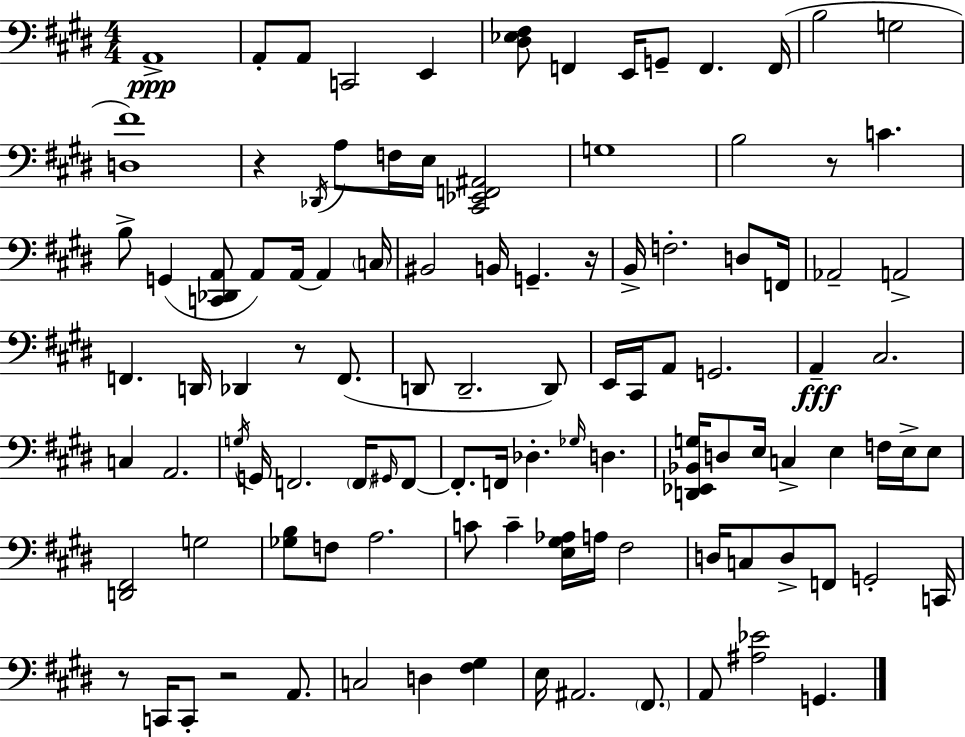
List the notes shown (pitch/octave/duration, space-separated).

A2/w A2/e A2/e C2/h E2/q [D#3,Eb3,F#3]/e F2/q E2/s G2/e F2/q. F2/s B3/h G3/h [D3,F#4]/w R/q {Db2/s} A3/e F3/s E3/s [C#2,Eb2,F2,A#2]/h G3/w B3/h R/e C4/q. B3/e G2/q [C2,Db2,A2]/e A2/e A2/s A2/q C3/s B#2/h B2/s G2/q. R/s B2/s F3/h. D3/e F2/s Ab2/h A2/h F2/q. D2/s Db2/q R/e F2/e. D2/e D2/h. D2/e E2/s C#2/s A2/e G2/h. A2/q C#3/h. C3/q A2/h. {G3/s} G2/s F2/h. F2/s {G#2/s} F2/e F2/e. F2/s Db3/q. {Gb3/s} D3/q. [D2,Eb2,Bb2,G3]/s D3/e E3/s C3/q E3/q F3/s E3/s E3/e [D2,F#2]/h G3/h [Gb3,B3]/e F3/e A3/h. C4/e C4/q [E3,G#3,Ab3]/s A3/s F#3/h D3/s C3/e D3/e F2/e G2/h C2/s R/e C2/s C2/e R/h A2/e. C3/h D3/q [F#3,G#3]/q E3/s A#2/h. F#2/e. A2/e [A#3,Eb4]/h G2/q.